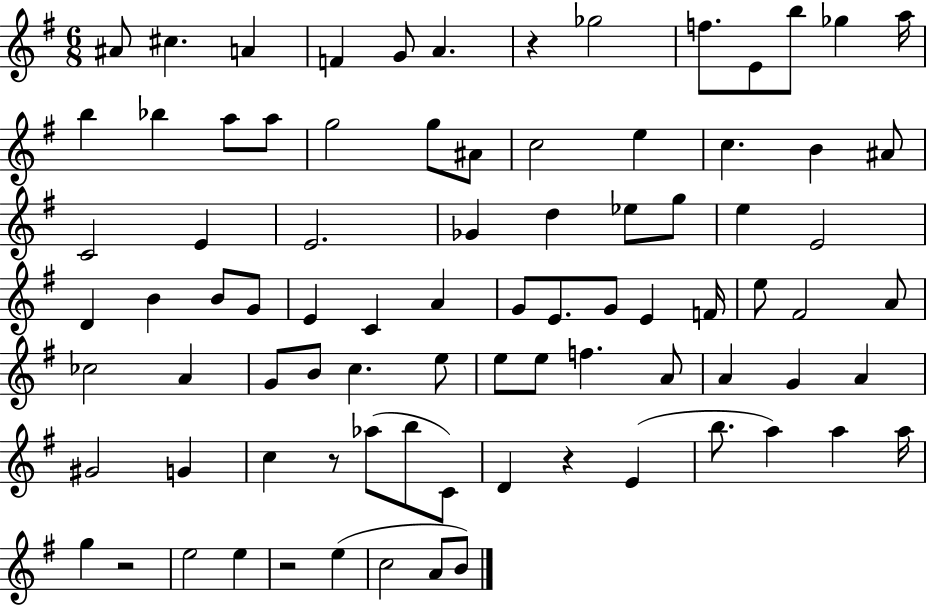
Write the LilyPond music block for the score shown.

{
  \clef treble
  \numericTimeSignature
  \time 6/8
  \key g \major
  ais'8 cis''4. a'4 | f'4 g'8 a'4. | r4 ges''2 | f''8. e'8 b''8 ges''4 a''16 | \break b''4 bes''4 a''8 a''8 | g''2 g''8 ais'8 | c''2 e''4 | c''4. b'4 ais'8 | \break c'2 e'4 | e'2. | ges'4 d''4 ees''8 g''8 | e''4 e'2 | \break d'4 b'4 b'8 g'8 | e'4 c'4 a'4 | g'8 e'8. g'8 e'4 f'16 | e''8 fis'2 a'8 | \break ces''2 a'4 | g'8 b'8 c''4. e''8 | e''8 e''8 f''4. a'8 | a'4 g'4 a'4 | \break gis'2 g'4 | c''4 r8 aes''8( b''8 c'8) | d'4 r4 e'4( | b''8. a''4) a''4 a''16 | \break g''4 r2 | e''2 e''4 | r2 e''4( | c''2 a'8 b'8) | \break \bar "|."
}